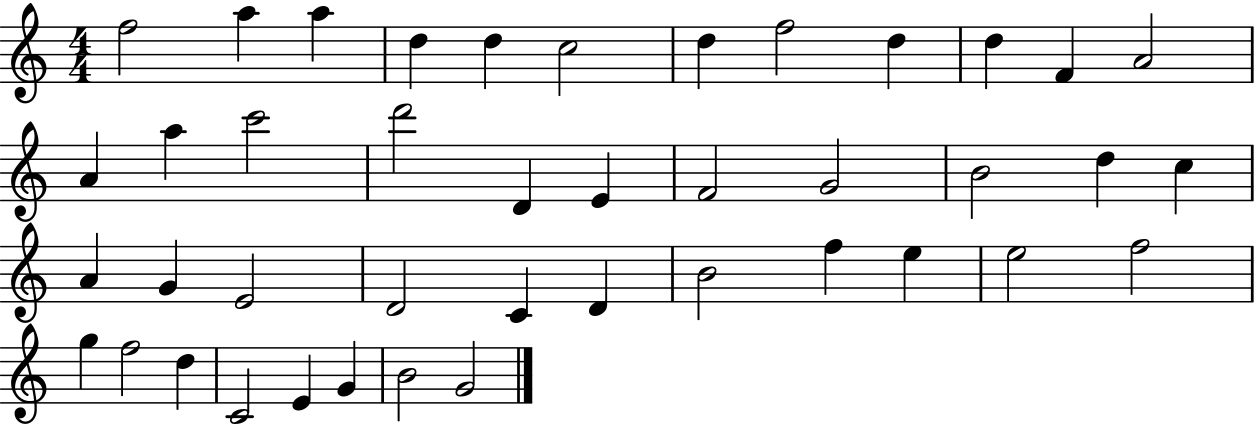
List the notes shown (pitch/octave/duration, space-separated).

F5/h A5/q A5/q D5/q D5/q C5/h D5/q F5/h D5/q D5/q F4/q A4/h A4/q A5/q C6/h D6/h D4/q E4/q F4/h G4/h B4/h D5/q C5/q A4/q G4/q E4/h D4/h C4/q D4/q B4/h F5/q E5/q E5/h F5/h G5/q F5/h D5/q C4/h E4/q G4/q B4/h G4/h